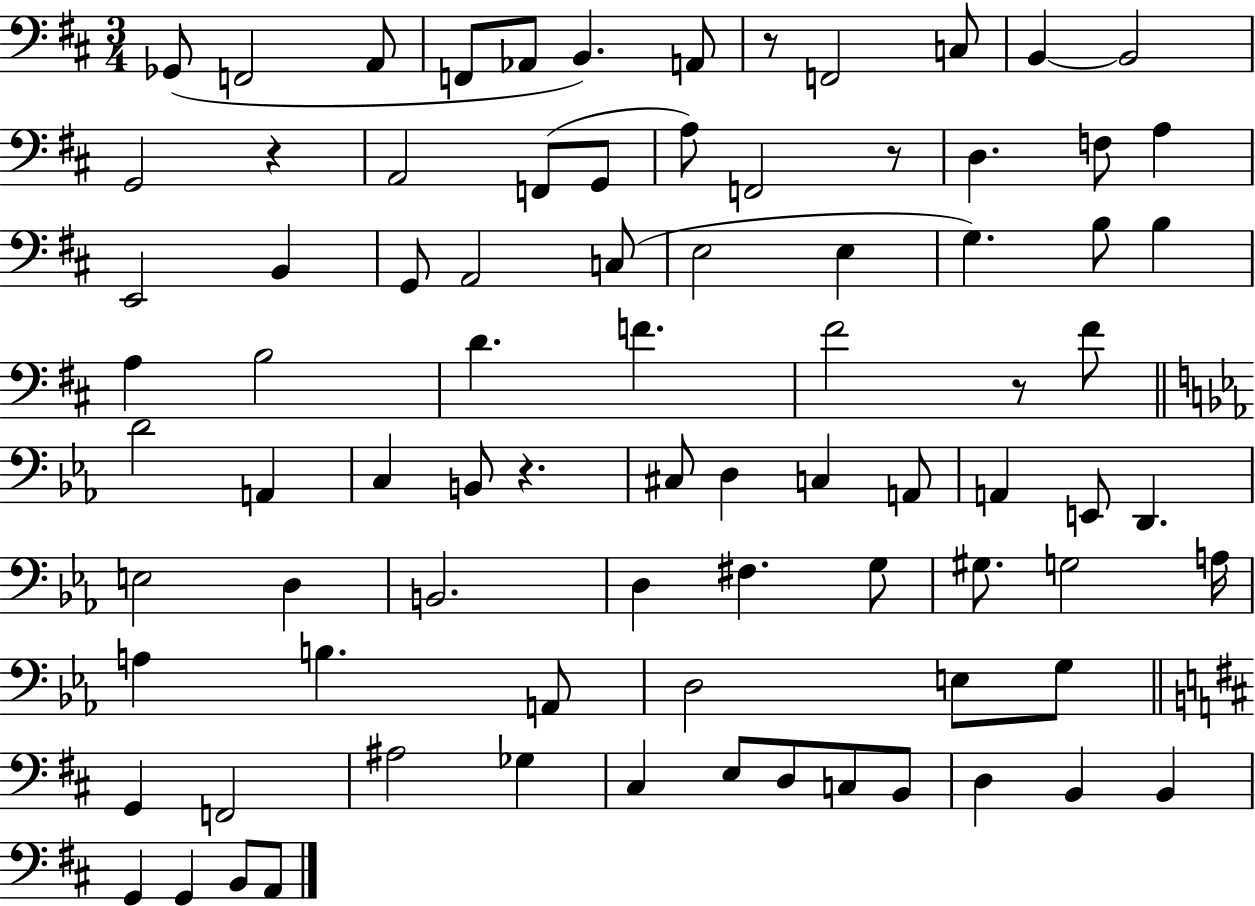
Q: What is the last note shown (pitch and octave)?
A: A2